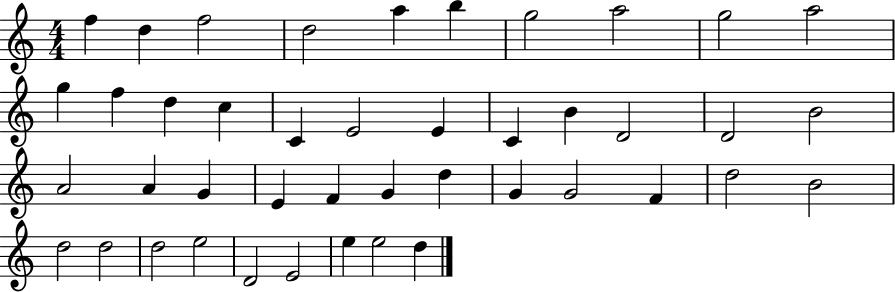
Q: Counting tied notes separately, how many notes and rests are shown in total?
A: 43